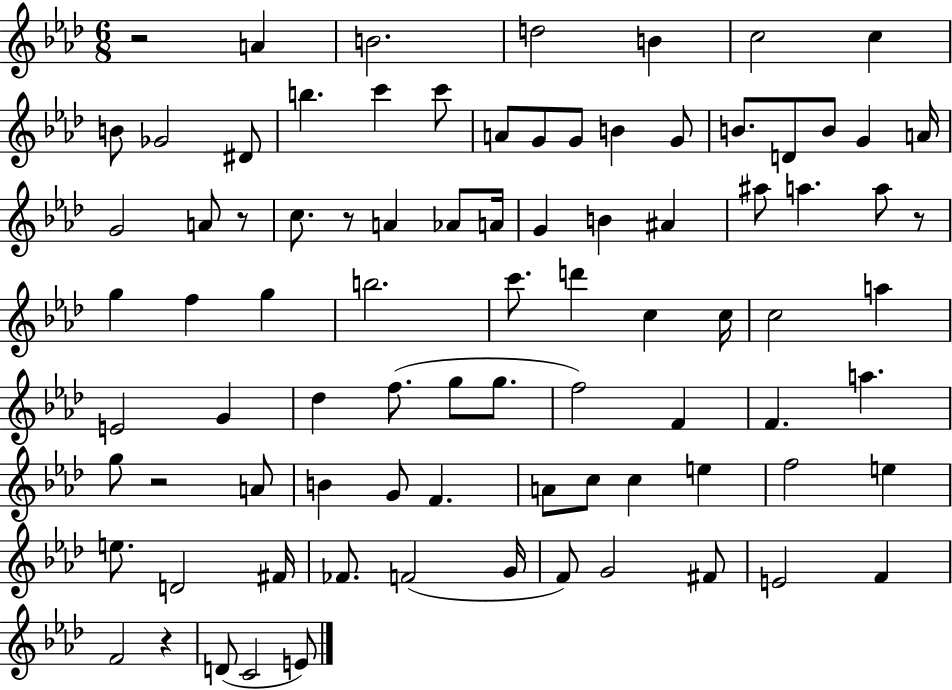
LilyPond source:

{
  \clef treble
  \numericTimeSignature
  \time 6/8
  \key aes \major
  r2 a'4 | b'2. | d''2 b'4 | c''2 c''4 | \break b'8 ges'2 dis'8 | b''4. c'''4 c'''8 | a'8 g'8 g'8 b'4 g'8 | b'8. d'8 b'8 g'4 a'16 | \break g'2 a'8 r8 | c''8. r8 a'4 aes'8 a'16 | g'4 b'4 ais'4 | ais''8 a''4. a''8 r8 | \break g''4 f''4 g''4 | b''2. | c'''8. d'''4 c''4 c''16 | c''2 a''4 | \break e'2 g'4 | des''4 f''8.( g''8 g''8. | f''2) f'4 | f'4. a''4. | \break g''8 r2 a'8 | b'4 g'8 f'4. | a'8 c''8 c''4 e''4 | f''2 e''4 | \break e''8. d'2 fis'16 | fes'8. f'2( g'16 | f'8) g'2 fis'8 | e'2 f'4 | \break f'2 r4 | d'8( c'2 e'8) | \bar "|."
}